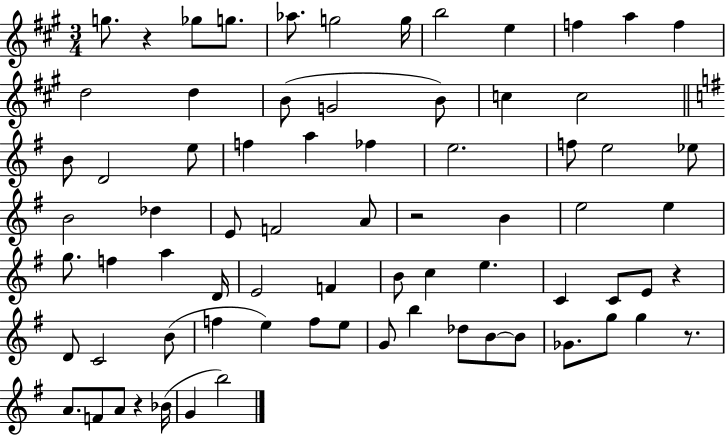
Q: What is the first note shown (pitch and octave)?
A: G5